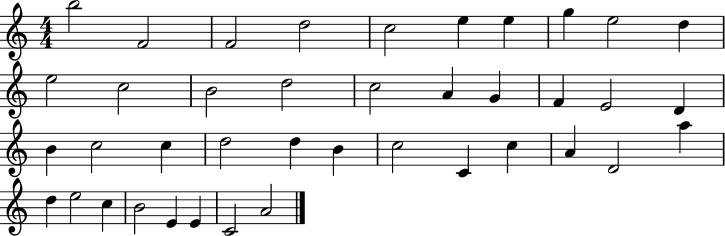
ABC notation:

X:1
T:
M:4/4
L:1/8
K:C
b4 F4 | F4 d4 | c4 e2 e2 | g2 e4 d2 |
e4 c4 | B4 d4 | c4 A2 G2 | F2 E4 D2 |
B2 c4 c2 | d4 d2 B2 | c4 C2 c2 | A2 D4 a2 |
d2 e4 c2 | B4 E2 E2 | C4 A4 |]